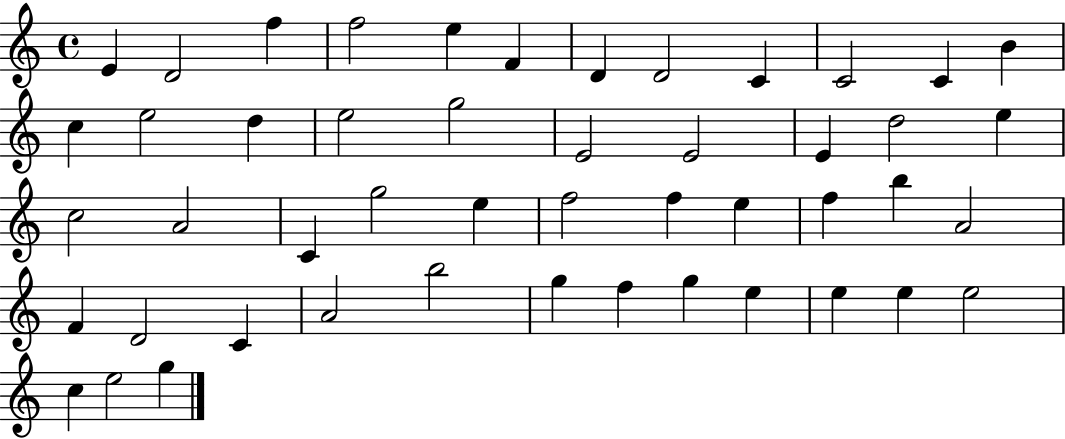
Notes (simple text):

E4/q D4/h F5/q F5/h E5/q F4/q D4/q D4/h C4/q C4/h C4/q B4/q C5/q E5/h D5/q E5/h G5/h E4/h E4/h E4/q D5/h E5/q C5/h A4/h C4/q G5/h E5/q F5/h F5/q E5/q F5/q B5/q A4/h F4/q D4/h C4/q A4/h B5/h G5/q F5/q G5/q E5/q E5/q E5/q E5/h C5/q E5/h G5/q